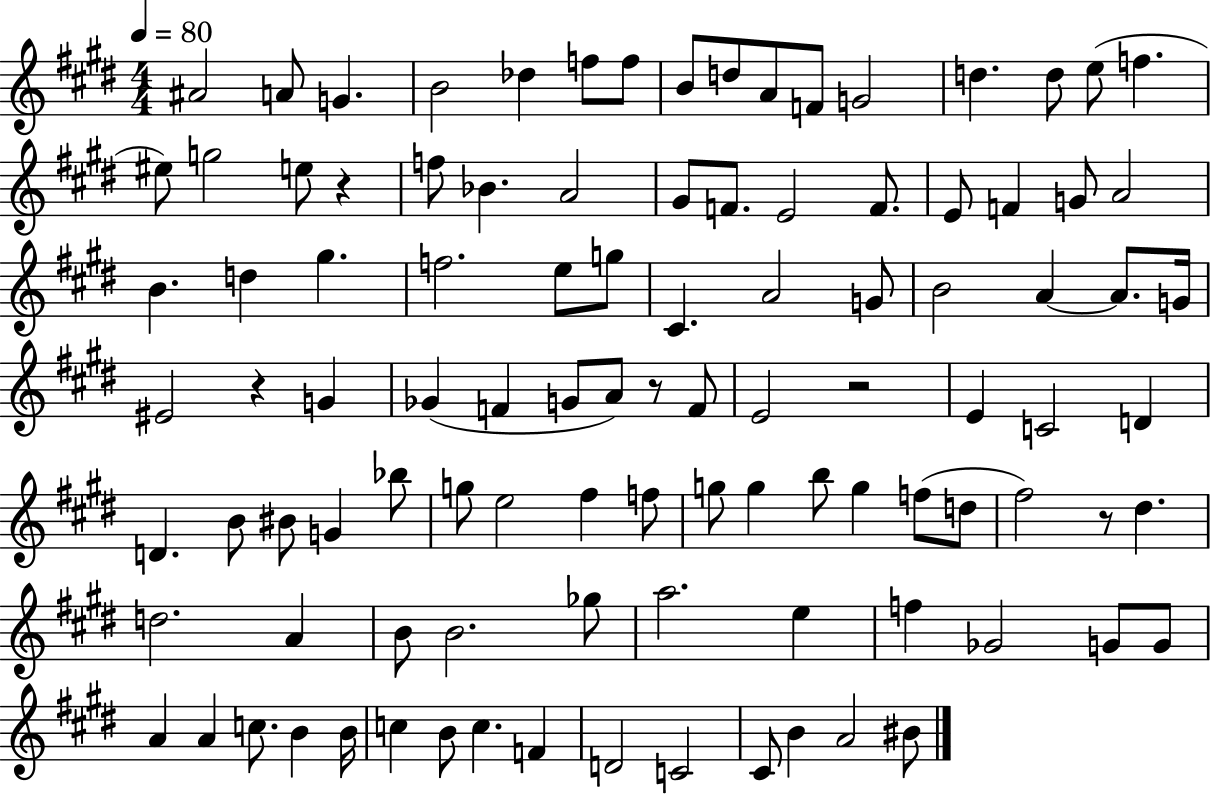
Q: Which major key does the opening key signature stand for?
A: E major